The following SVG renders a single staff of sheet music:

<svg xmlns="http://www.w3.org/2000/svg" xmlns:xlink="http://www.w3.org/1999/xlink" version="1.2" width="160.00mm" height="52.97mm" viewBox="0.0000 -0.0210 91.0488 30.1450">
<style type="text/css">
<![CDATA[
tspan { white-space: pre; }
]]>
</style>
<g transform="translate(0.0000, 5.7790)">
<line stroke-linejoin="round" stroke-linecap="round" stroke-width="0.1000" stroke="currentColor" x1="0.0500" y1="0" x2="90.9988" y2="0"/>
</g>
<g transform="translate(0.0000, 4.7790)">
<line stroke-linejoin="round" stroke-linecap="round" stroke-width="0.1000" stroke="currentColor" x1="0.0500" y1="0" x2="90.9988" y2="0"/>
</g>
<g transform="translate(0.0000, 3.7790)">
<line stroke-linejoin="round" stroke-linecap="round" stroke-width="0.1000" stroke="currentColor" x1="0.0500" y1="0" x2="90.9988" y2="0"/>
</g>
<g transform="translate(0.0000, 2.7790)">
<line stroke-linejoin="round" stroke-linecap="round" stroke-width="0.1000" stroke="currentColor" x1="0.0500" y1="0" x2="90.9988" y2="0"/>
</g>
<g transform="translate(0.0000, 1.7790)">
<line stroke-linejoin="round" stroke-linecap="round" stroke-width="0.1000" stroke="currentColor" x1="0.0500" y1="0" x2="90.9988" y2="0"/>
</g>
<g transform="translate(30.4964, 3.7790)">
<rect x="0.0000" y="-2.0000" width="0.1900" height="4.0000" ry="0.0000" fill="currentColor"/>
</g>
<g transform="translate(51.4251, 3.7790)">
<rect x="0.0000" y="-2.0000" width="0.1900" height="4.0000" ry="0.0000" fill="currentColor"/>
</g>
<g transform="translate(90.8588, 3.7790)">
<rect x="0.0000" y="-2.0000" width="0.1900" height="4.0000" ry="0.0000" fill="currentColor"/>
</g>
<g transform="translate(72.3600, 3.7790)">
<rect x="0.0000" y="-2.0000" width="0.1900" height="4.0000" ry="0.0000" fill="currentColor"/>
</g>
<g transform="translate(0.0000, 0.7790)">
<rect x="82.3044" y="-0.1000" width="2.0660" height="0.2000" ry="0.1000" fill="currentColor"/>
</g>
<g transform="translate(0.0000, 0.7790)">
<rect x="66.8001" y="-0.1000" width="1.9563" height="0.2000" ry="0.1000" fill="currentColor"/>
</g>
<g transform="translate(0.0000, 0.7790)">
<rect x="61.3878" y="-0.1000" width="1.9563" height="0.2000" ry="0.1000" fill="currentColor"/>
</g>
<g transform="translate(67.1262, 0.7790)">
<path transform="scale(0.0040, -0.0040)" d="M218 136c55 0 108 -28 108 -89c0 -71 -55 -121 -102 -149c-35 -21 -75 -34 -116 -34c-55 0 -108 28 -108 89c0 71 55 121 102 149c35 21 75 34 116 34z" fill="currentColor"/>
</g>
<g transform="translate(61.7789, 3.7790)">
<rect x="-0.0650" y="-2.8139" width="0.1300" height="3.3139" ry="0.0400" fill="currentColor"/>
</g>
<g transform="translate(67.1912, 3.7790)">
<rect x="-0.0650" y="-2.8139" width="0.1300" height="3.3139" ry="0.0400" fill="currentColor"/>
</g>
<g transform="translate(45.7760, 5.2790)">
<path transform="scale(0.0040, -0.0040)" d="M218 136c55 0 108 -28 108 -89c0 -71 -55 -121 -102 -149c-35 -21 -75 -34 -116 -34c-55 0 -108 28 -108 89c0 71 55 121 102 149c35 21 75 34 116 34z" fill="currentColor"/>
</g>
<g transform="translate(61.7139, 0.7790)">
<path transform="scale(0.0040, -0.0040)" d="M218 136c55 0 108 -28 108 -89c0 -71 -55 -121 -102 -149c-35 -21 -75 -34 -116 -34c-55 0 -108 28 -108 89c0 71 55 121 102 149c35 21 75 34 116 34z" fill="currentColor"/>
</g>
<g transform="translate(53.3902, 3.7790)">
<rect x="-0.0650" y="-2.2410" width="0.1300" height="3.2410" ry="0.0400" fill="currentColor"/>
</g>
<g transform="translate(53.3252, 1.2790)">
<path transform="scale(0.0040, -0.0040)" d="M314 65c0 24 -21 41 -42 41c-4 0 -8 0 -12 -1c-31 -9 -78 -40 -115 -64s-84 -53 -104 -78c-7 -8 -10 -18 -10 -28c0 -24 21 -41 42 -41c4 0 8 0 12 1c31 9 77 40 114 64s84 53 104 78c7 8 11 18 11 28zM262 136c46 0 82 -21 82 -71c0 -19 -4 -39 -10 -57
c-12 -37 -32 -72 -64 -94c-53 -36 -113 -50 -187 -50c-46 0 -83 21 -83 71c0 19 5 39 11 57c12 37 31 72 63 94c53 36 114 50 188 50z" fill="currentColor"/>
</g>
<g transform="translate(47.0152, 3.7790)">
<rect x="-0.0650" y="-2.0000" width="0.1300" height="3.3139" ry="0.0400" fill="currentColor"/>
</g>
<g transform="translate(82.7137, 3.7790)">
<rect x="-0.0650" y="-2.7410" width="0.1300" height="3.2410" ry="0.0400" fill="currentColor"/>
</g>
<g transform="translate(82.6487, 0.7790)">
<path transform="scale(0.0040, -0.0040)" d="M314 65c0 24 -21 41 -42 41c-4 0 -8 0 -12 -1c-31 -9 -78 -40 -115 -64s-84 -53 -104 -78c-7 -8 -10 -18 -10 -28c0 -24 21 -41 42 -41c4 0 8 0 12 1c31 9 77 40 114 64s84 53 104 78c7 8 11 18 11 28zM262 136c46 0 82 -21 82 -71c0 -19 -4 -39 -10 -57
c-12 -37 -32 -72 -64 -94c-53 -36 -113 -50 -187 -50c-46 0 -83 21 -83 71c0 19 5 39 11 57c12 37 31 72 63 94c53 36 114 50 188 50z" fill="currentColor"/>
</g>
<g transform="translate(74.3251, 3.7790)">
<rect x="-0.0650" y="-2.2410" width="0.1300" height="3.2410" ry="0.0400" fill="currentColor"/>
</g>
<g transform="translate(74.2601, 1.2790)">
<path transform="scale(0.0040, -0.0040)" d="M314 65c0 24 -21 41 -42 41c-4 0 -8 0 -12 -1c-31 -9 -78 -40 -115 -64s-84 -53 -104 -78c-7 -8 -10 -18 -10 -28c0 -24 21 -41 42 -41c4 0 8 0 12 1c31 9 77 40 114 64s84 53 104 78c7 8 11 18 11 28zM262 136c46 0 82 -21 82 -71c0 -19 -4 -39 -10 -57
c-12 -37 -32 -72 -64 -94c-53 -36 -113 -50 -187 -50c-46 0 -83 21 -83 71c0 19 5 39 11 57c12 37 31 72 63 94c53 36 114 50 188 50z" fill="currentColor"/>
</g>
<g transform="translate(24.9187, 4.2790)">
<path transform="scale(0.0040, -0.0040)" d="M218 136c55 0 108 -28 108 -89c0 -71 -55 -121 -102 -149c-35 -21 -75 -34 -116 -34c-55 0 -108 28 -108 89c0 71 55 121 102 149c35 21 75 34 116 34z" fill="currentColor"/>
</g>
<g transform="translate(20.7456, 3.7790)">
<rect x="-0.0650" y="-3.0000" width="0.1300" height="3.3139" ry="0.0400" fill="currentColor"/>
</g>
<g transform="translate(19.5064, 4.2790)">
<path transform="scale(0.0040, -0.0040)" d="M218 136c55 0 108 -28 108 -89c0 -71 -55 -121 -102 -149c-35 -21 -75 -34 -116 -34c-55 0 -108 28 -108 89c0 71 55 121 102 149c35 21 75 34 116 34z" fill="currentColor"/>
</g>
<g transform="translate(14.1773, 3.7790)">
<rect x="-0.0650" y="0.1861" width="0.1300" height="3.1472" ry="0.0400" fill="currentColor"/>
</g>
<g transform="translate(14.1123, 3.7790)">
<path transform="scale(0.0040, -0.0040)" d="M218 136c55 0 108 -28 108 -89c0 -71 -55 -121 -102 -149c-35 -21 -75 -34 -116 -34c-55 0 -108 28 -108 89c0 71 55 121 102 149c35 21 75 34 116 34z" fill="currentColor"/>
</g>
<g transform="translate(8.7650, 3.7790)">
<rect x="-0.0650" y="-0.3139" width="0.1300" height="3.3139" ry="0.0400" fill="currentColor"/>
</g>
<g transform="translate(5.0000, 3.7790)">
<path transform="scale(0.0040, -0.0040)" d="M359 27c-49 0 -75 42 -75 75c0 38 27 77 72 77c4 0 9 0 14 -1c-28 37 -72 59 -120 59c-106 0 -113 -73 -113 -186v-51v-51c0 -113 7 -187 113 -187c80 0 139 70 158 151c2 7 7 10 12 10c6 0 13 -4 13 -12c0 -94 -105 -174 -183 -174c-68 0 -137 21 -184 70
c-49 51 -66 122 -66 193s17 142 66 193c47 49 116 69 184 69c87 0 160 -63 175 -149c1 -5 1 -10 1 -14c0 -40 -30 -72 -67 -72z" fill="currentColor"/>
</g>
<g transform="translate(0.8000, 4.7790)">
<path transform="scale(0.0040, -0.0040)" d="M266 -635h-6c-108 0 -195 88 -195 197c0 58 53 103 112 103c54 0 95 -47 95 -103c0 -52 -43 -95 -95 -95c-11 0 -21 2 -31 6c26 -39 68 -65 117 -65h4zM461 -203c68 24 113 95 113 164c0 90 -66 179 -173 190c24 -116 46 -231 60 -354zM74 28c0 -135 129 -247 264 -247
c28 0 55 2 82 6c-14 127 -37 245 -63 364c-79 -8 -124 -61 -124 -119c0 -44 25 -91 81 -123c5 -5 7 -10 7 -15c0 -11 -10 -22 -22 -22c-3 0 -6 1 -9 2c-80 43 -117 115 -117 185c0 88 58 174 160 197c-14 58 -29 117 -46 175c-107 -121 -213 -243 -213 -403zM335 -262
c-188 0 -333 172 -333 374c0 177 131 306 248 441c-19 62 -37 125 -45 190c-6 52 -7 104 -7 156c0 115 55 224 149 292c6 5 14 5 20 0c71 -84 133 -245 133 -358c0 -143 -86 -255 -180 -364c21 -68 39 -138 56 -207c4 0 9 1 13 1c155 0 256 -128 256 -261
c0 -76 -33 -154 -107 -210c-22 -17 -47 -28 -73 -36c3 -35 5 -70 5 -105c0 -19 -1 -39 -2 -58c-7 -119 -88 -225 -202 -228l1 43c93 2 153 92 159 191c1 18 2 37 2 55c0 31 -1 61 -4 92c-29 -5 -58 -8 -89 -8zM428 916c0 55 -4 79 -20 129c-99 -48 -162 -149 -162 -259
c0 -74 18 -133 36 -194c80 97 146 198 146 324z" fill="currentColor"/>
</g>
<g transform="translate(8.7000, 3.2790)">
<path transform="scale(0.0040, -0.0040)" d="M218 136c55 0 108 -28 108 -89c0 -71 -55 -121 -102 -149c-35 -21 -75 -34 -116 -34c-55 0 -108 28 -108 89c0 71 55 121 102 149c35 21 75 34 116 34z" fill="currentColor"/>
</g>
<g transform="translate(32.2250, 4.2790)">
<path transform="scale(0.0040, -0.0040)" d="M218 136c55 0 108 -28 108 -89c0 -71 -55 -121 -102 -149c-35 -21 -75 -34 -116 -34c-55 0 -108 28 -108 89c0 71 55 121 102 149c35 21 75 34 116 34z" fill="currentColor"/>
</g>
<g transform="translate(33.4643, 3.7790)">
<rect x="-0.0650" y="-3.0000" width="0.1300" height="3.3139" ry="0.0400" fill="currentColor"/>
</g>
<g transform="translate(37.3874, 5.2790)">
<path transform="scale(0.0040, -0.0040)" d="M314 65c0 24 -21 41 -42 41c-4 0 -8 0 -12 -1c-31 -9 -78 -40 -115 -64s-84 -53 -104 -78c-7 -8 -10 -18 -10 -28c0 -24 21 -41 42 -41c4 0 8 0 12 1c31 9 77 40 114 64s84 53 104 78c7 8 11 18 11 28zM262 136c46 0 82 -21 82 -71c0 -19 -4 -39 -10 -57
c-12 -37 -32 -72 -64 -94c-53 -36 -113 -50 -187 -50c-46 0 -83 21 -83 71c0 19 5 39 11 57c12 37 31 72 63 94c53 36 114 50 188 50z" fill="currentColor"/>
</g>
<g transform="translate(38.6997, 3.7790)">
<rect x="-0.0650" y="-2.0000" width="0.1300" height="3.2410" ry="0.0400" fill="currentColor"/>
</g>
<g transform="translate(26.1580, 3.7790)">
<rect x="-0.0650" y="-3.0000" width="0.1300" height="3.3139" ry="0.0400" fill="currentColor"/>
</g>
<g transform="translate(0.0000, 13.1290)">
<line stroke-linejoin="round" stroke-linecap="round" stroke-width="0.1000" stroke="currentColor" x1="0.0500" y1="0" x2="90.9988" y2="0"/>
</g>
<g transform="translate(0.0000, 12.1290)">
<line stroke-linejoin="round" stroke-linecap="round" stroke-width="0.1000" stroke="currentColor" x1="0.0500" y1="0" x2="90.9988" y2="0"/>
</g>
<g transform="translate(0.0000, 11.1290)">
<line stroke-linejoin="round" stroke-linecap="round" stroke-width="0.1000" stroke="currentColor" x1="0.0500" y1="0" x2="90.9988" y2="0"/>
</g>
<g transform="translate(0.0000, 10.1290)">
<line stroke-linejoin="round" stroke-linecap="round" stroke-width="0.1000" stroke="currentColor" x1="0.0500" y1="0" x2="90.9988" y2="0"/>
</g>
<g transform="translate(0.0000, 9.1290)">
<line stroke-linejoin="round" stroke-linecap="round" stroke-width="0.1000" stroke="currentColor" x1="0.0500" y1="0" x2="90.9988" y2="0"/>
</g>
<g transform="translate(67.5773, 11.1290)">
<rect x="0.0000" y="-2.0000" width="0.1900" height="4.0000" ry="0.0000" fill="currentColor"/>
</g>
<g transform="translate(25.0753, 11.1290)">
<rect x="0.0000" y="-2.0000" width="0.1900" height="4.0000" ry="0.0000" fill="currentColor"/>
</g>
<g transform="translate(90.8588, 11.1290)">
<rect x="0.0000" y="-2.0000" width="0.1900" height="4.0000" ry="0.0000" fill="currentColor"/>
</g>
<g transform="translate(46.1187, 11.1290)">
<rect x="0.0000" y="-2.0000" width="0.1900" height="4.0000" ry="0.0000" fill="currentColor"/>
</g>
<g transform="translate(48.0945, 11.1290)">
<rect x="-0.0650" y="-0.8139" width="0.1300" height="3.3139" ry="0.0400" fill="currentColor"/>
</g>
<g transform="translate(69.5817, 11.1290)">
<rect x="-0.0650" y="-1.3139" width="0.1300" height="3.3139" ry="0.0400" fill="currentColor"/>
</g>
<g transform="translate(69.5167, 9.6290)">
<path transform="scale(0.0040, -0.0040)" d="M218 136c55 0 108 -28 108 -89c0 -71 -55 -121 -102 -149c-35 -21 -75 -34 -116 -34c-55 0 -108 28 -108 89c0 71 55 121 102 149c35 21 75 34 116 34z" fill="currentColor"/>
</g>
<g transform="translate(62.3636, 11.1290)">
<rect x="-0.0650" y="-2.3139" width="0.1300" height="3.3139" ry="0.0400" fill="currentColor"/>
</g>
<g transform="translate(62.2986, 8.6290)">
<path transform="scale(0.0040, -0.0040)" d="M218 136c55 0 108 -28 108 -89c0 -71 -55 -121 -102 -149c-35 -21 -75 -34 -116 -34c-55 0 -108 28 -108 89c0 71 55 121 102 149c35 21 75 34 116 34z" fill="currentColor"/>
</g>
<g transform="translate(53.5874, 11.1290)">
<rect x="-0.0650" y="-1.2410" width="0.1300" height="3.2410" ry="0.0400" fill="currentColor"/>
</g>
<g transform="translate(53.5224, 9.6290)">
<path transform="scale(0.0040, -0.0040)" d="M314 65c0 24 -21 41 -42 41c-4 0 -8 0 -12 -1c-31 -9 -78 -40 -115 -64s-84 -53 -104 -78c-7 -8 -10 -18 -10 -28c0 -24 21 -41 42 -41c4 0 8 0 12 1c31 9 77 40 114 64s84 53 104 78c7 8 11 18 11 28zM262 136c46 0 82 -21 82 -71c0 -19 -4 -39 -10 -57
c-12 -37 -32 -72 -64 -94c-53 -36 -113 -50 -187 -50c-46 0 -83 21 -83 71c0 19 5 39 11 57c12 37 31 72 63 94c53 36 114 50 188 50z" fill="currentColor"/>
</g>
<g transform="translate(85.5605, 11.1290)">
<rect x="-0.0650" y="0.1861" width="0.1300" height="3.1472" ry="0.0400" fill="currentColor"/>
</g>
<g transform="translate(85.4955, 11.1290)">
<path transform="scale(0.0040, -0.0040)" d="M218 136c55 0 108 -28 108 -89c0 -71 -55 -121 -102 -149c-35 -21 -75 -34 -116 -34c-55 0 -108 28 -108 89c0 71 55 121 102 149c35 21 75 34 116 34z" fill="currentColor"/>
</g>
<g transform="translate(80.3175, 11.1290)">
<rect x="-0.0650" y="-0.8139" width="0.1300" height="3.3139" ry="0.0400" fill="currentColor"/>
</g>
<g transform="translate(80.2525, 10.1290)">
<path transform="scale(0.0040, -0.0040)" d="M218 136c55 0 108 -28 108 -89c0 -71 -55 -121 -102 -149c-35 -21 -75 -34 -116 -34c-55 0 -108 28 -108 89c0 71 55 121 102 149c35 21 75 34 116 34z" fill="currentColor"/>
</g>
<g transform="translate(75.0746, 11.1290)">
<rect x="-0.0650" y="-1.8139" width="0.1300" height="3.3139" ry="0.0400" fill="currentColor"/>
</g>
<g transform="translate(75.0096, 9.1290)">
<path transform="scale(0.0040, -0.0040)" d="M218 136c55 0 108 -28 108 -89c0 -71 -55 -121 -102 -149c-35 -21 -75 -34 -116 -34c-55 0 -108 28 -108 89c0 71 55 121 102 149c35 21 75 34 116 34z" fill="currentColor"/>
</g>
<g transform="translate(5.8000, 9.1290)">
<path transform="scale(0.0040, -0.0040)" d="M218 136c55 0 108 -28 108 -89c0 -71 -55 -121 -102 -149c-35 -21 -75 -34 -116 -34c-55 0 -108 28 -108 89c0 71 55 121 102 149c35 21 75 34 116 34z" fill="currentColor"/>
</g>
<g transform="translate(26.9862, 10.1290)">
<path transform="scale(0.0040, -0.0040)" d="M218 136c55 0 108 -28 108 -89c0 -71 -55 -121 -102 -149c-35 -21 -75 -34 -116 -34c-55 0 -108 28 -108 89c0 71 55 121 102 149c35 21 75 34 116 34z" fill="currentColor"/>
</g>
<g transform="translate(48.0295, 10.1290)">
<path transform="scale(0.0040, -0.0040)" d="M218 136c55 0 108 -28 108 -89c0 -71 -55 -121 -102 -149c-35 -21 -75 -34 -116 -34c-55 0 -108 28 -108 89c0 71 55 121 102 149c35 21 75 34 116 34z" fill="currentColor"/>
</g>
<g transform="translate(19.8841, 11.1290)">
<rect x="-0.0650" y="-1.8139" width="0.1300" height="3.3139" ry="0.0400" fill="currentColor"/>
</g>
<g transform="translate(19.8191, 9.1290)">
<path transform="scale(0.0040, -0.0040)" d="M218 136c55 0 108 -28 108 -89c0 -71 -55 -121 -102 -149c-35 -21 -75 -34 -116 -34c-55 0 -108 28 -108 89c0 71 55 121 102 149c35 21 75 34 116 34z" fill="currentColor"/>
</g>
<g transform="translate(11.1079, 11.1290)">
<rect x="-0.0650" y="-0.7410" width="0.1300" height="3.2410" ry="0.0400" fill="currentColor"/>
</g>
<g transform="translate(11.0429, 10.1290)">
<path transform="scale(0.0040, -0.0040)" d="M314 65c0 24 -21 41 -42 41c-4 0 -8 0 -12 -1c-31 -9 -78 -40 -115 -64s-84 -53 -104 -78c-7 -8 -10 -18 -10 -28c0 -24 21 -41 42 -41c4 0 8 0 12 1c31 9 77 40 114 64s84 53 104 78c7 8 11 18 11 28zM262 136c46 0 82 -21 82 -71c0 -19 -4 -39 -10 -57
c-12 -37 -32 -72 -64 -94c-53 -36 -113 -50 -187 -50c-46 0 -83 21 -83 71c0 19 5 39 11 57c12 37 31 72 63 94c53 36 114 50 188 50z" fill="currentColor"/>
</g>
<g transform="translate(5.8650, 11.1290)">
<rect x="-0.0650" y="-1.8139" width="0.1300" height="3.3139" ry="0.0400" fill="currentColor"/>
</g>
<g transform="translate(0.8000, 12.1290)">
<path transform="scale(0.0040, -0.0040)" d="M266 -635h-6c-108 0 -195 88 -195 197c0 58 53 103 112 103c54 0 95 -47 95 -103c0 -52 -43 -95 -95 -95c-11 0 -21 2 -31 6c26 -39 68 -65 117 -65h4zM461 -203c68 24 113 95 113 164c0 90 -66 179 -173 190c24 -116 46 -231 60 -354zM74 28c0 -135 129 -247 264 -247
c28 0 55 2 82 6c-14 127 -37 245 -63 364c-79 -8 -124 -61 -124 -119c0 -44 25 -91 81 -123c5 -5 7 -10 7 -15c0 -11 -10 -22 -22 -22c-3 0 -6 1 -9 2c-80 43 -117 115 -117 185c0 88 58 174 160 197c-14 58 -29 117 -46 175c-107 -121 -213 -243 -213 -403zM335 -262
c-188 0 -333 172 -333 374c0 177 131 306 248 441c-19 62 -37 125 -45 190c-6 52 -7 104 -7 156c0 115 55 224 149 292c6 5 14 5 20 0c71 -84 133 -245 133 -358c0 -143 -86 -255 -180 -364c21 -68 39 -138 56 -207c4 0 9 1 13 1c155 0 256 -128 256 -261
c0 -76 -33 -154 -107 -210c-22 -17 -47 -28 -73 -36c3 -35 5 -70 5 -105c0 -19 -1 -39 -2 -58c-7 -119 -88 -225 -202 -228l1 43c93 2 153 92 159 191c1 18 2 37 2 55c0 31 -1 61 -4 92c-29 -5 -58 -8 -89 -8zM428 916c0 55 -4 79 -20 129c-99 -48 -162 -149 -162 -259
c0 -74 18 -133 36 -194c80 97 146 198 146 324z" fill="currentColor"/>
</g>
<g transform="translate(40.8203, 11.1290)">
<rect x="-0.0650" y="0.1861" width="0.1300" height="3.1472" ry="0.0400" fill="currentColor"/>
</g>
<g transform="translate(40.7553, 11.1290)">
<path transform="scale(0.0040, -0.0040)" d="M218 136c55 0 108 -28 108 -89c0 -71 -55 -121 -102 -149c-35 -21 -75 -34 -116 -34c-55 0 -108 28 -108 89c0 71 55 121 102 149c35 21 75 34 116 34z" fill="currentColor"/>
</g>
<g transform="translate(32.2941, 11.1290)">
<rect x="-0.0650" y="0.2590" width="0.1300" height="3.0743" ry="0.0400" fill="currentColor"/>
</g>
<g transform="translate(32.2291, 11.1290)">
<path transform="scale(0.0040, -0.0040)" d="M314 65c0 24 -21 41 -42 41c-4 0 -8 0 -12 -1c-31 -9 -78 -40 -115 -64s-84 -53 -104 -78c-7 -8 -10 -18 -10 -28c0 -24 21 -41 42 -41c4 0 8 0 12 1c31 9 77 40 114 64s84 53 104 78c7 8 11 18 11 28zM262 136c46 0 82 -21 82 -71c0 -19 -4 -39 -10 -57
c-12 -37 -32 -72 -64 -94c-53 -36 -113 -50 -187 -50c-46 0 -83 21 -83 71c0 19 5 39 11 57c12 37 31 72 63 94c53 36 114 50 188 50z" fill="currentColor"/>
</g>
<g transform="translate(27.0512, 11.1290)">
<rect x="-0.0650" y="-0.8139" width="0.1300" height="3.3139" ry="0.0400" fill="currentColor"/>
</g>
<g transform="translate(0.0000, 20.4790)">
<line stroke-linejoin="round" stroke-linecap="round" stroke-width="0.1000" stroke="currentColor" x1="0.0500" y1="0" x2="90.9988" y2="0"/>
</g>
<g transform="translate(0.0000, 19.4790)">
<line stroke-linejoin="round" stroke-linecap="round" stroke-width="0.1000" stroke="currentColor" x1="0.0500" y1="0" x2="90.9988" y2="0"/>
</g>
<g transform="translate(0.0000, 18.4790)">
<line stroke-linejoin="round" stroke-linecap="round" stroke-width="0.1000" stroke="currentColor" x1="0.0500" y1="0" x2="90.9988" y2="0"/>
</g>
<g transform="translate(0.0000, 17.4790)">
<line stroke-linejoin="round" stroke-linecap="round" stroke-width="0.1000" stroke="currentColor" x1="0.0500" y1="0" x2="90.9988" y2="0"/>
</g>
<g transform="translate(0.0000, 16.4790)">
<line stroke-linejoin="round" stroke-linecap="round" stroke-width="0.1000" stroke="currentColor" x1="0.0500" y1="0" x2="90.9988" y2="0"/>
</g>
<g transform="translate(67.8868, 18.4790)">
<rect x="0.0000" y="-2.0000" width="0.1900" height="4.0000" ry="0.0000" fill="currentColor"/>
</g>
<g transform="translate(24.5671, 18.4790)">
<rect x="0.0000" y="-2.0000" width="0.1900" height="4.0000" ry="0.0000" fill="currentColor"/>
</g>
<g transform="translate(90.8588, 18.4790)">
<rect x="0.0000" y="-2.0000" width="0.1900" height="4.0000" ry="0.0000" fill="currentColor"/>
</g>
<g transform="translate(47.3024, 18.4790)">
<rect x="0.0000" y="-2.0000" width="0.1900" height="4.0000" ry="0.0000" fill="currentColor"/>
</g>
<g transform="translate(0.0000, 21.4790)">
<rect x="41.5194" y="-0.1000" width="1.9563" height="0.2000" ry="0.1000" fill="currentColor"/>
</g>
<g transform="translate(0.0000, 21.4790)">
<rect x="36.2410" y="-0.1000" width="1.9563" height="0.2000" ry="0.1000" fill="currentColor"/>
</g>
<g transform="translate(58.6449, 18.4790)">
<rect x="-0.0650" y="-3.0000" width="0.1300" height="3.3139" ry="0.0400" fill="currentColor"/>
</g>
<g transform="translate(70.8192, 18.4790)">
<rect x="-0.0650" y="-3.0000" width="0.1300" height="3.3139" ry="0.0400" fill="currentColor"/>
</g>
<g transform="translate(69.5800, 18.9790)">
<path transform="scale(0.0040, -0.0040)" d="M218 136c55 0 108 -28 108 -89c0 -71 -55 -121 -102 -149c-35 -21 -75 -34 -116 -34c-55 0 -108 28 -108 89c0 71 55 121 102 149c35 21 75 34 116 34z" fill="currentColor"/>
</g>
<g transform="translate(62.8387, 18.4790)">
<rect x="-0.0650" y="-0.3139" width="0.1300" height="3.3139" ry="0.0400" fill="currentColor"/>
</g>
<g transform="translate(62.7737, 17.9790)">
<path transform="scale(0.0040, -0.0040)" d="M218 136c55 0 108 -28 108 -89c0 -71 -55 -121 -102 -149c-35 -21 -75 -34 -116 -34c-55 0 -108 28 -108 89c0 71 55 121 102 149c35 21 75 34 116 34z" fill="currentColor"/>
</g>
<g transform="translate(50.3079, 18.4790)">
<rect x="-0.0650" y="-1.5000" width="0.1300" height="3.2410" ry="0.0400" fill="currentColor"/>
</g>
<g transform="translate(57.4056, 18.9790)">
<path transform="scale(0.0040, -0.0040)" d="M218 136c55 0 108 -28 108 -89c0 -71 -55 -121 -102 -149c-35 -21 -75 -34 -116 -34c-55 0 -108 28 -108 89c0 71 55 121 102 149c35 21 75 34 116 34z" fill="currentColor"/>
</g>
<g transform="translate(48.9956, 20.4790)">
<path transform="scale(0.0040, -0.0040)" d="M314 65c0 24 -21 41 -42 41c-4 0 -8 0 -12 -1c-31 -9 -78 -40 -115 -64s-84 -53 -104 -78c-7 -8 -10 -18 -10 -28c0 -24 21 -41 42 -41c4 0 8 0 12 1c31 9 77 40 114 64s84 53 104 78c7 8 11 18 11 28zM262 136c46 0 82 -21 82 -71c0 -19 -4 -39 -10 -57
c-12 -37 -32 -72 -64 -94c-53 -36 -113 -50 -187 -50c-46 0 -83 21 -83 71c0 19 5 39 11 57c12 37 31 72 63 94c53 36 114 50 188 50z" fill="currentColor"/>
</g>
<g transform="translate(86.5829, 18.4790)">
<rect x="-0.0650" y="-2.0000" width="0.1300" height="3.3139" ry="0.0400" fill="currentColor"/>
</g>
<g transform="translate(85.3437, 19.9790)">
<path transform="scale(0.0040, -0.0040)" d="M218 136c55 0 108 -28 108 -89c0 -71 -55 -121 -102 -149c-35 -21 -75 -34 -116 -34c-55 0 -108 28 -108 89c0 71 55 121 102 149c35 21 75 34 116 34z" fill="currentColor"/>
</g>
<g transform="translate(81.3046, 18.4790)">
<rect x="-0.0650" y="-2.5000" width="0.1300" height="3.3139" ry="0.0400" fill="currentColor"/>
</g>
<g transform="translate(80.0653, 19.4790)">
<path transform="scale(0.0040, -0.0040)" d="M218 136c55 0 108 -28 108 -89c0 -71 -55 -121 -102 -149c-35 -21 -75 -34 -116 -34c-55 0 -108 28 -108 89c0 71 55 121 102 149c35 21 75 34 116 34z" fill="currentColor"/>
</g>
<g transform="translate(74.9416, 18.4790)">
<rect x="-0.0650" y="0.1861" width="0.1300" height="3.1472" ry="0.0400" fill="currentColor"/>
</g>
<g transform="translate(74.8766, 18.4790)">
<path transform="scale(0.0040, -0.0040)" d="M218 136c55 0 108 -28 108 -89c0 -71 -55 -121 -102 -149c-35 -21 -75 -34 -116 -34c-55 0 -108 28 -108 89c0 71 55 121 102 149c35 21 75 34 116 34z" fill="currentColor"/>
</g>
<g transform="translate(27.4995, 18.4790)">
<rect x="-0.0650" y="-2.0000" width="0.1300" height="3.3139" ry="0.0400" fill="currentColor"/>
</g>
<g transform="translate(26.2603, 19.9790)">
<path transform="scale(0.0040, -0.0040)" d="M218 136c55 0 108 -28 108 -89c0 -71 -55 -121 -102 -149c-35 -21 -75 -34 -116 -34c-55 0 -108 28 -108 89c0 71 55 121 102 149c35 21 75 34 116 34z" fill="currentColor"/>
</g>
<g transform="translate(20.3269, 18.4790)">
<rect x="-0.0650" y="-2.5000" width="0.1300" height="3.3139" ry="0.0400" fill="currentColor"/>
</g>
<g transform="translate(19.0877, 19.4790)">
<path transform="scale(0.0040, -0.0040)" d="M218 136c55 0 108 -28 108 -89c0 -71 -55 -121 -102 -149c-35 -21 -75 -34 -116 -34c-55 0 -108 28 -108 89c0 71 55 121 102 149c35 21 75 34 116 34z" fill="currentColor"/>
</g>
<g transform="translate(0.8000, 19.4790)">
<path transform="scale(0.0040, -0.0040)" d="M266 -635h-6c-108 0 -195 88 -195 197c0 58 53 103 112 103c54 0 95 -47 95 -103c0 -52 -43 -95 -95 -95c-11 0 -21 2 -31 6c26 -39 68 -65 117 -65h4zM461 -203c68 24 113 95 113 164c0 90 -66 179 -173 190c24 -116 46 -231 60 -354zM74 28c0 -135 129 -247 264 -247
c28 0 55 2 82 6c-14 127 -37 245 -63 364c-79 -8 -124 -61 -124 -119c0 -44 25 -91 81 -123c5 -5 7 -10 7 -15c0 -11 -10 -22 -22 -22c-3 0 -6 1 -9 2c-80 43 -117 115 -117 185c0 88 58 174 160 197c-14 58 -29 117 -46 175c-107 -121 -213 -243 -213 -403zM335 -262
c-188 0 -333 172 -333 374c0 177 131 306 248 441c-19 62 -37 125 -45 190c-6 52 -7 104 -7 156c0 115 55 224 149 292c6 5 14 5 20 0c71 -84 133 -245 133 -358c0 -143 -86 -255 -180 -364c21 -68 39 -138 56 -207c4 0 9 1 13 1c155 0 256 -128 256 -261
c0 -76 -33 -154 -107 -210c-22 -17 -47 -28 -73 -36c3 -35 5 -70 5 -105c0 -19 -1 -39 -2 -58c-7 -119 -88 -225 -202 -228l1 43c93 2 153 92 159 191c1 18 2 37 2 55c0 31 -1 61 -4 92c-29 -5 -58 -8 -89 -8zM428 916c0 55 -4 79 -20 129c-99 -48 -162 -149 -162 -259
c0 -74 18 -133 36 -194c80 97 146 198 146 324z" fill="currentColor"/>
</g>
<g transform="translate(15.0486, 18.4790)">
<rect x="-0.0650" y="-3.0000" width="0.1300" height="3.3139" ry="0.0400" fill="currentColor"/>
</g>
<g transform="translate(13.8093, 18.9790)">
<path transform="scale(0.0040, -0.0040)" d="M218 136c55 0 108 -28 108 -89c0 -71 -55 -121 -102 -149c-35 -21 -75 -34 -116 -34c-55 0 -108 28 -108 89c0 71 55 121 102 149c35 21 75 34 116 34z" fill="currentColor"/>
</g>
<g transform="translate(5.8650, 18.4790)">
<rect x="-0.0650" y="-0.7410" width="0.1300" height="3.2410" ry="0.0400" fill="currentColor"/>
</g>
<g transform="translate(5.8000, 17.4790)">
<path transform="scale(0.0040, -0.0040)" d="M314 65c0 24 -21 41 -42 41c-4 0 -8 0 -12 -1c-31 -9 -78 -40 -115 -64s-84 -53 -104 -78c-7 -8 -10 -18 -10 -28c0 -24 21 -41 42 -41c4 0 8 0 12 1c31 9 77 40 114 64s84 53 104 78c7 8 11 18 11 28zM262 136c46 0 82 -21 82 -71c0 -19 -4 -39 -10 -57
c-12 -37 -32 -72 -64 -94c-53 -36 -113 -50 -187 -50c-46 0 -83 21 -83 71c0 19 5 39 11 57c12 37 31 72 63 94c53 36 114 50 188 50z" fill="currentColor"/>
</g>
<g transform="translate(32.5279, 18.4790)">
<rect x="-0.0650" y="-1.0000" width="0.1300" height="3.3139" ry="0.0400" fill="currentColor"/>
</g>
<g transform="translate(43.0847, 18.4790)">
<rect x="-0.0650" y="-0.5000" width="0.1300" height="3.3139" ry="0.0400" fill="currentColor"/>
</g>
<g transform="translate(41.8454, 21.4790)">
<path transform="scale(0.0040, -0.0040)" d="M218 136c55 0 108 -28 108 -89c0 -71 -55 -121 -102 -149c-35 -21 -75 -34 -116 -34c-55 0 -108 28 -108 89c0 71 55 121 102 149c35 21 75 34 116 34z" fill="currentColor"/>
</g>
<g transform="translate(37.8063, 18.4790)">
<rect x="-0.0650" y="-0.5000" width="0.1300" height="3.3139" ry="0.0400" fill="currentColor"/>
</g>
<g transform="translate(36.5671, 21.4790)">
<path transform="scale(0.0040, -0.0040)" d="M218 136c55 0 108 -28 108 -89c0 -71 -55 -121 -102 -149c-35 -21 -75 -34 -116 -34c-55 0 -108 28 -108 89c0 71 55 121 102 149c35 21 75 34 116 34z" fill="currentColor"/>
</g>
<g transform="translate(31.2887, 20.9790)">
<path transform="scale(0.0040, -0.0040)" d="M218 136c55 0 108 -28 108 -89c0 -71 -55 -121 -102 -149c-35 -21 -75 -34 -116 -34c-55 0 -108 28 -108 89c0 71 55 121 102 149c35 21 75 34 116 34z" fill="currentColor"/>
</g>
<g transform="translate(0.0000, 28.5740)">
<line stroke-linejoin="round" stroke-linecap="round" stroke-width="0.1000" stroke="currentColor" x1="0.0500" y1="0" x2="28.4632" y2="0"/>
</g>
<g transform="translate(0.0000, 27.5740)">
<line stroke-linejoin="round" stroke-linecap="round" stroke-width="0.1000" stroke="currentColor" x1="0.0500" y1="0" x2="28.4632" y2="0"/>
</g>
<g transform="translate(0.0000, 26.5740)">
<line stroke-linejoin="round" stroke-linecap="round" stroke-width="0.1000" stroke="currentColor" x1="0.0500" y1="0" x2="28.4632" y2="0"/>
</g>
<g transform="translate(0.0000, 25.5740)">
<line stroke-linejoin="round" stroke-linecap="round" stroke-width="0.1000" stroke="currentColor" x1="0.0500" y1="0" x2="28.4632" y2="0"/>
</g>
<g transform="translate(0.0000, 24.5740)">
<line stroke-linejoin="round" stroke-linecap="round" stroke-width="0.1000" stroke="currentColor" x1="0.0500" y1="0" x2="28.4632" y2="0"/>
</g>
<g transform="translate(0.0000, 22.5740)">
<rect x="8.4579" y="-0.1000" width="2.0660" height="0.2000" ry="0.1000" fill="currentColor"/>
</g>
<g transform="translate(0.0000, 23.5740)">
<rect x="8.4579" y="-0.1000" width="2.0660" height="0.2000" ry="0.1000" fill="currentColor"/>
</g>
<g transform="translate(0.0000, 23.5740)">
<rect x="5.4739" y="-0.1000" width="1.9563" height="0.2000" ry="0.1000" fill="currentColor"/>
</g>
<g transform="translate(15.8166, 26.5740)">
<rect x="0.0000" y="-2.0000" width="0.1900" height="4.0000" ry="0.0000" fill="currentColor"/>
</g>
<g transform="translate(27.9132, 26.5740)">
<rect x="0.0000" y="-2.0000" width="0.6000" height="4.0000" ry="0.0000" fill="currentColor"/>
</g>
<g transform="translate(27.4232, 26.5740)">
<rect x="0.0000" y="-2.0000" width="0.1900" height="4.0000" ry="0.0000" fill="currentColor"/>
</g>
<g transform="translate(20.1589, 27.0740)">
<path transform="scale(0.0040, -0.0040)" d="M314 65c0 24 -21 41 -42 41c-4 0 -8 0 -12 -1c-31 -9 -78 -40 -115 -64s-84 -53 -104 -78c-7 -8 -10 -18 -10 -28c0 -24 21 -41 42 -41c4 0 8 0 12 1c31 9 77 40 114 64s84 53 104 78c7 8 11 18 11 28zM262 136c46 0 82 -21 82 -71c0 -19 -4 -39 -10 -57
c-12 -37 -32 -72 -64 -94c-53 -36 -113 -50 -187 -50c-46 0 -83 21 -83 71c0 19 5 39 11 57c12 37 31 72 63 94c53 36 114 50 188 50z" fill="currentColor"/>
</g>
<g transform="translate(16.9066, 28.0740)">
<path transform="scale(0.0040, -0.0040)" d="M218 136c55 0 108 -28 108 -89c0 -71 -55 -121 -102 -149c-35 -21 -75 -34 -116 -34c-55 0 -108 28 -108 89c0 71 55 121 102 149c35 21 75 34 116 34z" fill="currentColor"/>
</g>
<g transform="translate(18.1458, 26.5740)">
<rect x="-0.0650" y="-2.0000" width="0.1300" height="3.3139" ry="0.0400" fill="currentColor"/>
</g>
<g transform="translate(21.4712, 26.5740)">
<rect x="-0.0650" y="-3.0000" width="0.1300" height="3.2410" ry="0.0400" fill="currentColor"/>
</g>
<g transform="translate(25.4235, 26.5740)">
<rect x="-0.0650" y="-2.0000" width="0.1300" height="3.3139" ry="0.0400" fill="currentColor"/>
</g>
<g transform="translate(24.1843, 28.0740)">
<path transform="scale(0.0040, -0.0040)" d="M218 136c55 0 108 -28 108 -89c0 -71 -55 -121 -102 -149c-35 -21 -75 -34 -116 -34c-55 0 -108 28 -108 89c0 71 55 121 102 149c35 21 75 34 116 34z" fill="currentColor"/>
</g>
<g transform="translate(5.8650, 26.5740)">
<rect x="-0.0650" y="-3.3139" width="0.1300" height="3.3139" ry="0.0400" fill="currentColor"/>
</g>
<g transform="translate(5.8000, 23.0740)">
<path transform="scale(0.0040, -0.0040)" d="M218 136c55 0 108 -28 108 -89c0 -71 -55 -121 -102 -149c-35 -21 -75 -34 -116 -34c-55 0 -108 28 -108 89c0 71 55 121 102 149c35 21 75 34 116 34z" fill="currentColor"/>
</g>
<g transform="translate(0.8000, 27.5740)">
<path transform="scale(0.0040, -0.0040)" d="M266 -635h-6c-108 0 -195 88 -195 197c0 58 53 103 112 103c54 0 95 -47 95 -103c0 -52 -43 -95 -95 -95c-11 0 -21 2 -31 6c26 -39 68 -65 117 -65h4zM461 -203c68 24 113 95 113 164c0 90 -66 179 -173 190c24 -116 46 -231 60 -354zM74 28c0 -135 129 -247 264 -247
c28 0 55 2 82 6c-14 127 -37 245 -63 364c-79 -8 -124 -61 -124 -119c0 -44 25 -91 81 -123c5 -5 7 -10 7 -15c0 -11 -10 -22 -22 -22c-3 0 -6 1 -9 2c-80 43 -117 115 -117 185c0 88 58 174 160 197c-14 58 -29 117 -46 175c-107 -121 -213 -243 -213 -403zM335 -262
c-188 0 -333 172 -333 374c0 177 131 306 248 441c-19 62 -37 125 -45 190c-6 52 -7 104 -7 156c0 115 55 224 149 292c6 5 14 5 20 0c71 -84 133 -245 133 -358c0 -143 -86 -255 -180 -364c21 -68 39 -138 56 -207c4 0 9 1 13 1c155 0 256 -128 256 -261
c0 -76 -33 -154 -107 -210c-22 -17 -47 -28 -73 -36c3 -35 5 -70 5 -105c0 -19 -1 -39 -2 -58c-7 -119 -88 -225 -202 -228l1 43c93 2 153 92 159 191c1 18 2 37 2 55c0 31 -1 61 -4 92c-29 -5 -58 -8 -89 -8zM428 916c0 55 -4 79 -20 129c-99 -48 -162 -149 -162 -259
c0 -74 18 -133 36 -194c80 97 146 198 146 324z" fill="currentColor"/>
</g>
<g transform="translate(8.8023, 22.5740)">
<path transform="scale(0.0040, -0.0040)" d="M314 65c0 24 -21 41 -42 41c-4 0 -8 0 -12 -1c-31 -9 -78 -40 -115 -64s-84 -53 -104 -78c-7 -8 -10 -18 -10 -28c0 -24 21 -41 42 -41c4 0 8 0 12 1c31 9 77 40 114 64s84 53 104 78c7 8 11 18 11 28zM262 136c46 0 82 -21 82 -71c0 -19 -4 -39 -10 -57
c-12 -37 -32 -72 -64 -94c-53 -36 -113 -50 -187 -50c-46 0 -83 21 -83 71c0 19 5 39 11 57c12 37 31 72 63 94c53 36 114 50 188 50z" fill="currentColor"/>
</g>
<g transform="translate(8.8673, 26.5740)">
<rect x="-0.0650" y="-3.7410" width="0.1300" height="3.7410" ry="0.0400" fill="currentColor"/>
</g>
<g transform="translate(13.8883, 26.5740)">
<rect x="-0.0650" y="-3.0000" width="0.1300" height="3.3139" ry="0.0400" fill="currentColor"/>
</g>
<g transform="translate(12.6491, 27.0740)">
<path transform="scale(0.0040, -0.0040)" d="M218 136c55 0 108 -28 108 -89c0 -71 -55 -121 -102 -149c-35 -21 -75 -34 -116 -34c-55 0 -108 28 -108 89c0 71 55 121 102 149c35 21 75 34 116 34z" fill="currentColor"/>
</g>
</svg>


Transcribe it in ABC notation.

X:1
T:
M:C
L:1/8
K:C
c2 B2 A2 A2 | A2 F4 F2 | g4 a2 a2 | g4 a4 |
f2 d4 f2 | d2 B4 B2 | d2 e4 g2 | e2 f2 d2 B2 |
d4 A2 G2 | F2 D2 C2 C2 | E4 A2 c2 | A2 B2 G2 F2 |
b2 c'4 A2 | F2 A4 F2 |]